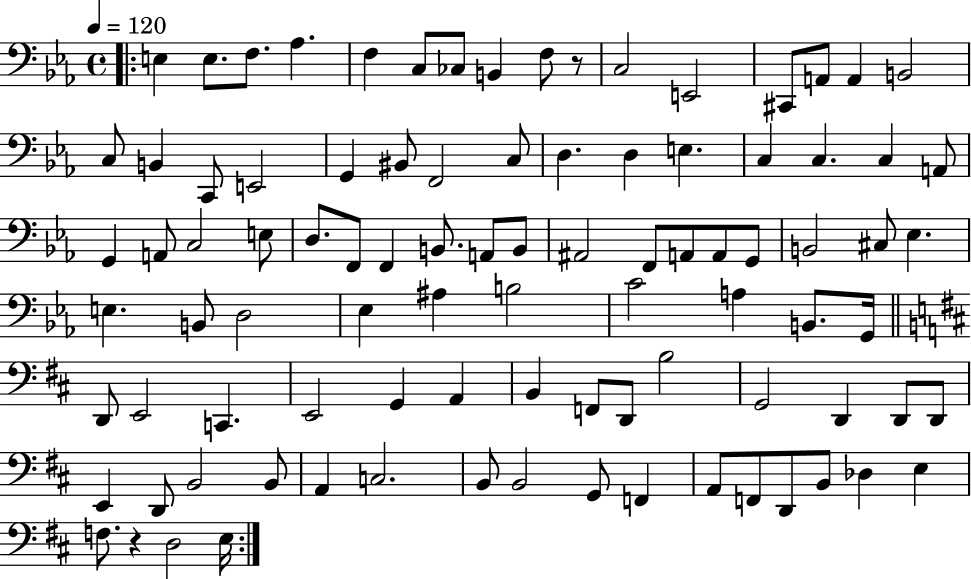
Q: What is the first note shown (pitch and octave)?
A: E3